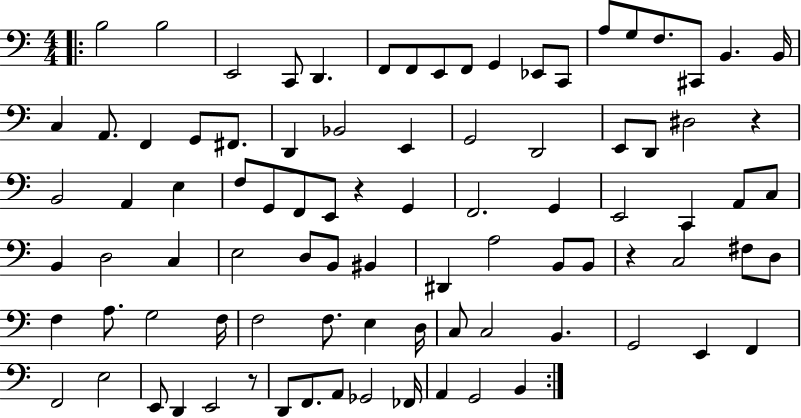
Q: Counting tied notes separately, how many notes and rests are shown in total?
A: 90